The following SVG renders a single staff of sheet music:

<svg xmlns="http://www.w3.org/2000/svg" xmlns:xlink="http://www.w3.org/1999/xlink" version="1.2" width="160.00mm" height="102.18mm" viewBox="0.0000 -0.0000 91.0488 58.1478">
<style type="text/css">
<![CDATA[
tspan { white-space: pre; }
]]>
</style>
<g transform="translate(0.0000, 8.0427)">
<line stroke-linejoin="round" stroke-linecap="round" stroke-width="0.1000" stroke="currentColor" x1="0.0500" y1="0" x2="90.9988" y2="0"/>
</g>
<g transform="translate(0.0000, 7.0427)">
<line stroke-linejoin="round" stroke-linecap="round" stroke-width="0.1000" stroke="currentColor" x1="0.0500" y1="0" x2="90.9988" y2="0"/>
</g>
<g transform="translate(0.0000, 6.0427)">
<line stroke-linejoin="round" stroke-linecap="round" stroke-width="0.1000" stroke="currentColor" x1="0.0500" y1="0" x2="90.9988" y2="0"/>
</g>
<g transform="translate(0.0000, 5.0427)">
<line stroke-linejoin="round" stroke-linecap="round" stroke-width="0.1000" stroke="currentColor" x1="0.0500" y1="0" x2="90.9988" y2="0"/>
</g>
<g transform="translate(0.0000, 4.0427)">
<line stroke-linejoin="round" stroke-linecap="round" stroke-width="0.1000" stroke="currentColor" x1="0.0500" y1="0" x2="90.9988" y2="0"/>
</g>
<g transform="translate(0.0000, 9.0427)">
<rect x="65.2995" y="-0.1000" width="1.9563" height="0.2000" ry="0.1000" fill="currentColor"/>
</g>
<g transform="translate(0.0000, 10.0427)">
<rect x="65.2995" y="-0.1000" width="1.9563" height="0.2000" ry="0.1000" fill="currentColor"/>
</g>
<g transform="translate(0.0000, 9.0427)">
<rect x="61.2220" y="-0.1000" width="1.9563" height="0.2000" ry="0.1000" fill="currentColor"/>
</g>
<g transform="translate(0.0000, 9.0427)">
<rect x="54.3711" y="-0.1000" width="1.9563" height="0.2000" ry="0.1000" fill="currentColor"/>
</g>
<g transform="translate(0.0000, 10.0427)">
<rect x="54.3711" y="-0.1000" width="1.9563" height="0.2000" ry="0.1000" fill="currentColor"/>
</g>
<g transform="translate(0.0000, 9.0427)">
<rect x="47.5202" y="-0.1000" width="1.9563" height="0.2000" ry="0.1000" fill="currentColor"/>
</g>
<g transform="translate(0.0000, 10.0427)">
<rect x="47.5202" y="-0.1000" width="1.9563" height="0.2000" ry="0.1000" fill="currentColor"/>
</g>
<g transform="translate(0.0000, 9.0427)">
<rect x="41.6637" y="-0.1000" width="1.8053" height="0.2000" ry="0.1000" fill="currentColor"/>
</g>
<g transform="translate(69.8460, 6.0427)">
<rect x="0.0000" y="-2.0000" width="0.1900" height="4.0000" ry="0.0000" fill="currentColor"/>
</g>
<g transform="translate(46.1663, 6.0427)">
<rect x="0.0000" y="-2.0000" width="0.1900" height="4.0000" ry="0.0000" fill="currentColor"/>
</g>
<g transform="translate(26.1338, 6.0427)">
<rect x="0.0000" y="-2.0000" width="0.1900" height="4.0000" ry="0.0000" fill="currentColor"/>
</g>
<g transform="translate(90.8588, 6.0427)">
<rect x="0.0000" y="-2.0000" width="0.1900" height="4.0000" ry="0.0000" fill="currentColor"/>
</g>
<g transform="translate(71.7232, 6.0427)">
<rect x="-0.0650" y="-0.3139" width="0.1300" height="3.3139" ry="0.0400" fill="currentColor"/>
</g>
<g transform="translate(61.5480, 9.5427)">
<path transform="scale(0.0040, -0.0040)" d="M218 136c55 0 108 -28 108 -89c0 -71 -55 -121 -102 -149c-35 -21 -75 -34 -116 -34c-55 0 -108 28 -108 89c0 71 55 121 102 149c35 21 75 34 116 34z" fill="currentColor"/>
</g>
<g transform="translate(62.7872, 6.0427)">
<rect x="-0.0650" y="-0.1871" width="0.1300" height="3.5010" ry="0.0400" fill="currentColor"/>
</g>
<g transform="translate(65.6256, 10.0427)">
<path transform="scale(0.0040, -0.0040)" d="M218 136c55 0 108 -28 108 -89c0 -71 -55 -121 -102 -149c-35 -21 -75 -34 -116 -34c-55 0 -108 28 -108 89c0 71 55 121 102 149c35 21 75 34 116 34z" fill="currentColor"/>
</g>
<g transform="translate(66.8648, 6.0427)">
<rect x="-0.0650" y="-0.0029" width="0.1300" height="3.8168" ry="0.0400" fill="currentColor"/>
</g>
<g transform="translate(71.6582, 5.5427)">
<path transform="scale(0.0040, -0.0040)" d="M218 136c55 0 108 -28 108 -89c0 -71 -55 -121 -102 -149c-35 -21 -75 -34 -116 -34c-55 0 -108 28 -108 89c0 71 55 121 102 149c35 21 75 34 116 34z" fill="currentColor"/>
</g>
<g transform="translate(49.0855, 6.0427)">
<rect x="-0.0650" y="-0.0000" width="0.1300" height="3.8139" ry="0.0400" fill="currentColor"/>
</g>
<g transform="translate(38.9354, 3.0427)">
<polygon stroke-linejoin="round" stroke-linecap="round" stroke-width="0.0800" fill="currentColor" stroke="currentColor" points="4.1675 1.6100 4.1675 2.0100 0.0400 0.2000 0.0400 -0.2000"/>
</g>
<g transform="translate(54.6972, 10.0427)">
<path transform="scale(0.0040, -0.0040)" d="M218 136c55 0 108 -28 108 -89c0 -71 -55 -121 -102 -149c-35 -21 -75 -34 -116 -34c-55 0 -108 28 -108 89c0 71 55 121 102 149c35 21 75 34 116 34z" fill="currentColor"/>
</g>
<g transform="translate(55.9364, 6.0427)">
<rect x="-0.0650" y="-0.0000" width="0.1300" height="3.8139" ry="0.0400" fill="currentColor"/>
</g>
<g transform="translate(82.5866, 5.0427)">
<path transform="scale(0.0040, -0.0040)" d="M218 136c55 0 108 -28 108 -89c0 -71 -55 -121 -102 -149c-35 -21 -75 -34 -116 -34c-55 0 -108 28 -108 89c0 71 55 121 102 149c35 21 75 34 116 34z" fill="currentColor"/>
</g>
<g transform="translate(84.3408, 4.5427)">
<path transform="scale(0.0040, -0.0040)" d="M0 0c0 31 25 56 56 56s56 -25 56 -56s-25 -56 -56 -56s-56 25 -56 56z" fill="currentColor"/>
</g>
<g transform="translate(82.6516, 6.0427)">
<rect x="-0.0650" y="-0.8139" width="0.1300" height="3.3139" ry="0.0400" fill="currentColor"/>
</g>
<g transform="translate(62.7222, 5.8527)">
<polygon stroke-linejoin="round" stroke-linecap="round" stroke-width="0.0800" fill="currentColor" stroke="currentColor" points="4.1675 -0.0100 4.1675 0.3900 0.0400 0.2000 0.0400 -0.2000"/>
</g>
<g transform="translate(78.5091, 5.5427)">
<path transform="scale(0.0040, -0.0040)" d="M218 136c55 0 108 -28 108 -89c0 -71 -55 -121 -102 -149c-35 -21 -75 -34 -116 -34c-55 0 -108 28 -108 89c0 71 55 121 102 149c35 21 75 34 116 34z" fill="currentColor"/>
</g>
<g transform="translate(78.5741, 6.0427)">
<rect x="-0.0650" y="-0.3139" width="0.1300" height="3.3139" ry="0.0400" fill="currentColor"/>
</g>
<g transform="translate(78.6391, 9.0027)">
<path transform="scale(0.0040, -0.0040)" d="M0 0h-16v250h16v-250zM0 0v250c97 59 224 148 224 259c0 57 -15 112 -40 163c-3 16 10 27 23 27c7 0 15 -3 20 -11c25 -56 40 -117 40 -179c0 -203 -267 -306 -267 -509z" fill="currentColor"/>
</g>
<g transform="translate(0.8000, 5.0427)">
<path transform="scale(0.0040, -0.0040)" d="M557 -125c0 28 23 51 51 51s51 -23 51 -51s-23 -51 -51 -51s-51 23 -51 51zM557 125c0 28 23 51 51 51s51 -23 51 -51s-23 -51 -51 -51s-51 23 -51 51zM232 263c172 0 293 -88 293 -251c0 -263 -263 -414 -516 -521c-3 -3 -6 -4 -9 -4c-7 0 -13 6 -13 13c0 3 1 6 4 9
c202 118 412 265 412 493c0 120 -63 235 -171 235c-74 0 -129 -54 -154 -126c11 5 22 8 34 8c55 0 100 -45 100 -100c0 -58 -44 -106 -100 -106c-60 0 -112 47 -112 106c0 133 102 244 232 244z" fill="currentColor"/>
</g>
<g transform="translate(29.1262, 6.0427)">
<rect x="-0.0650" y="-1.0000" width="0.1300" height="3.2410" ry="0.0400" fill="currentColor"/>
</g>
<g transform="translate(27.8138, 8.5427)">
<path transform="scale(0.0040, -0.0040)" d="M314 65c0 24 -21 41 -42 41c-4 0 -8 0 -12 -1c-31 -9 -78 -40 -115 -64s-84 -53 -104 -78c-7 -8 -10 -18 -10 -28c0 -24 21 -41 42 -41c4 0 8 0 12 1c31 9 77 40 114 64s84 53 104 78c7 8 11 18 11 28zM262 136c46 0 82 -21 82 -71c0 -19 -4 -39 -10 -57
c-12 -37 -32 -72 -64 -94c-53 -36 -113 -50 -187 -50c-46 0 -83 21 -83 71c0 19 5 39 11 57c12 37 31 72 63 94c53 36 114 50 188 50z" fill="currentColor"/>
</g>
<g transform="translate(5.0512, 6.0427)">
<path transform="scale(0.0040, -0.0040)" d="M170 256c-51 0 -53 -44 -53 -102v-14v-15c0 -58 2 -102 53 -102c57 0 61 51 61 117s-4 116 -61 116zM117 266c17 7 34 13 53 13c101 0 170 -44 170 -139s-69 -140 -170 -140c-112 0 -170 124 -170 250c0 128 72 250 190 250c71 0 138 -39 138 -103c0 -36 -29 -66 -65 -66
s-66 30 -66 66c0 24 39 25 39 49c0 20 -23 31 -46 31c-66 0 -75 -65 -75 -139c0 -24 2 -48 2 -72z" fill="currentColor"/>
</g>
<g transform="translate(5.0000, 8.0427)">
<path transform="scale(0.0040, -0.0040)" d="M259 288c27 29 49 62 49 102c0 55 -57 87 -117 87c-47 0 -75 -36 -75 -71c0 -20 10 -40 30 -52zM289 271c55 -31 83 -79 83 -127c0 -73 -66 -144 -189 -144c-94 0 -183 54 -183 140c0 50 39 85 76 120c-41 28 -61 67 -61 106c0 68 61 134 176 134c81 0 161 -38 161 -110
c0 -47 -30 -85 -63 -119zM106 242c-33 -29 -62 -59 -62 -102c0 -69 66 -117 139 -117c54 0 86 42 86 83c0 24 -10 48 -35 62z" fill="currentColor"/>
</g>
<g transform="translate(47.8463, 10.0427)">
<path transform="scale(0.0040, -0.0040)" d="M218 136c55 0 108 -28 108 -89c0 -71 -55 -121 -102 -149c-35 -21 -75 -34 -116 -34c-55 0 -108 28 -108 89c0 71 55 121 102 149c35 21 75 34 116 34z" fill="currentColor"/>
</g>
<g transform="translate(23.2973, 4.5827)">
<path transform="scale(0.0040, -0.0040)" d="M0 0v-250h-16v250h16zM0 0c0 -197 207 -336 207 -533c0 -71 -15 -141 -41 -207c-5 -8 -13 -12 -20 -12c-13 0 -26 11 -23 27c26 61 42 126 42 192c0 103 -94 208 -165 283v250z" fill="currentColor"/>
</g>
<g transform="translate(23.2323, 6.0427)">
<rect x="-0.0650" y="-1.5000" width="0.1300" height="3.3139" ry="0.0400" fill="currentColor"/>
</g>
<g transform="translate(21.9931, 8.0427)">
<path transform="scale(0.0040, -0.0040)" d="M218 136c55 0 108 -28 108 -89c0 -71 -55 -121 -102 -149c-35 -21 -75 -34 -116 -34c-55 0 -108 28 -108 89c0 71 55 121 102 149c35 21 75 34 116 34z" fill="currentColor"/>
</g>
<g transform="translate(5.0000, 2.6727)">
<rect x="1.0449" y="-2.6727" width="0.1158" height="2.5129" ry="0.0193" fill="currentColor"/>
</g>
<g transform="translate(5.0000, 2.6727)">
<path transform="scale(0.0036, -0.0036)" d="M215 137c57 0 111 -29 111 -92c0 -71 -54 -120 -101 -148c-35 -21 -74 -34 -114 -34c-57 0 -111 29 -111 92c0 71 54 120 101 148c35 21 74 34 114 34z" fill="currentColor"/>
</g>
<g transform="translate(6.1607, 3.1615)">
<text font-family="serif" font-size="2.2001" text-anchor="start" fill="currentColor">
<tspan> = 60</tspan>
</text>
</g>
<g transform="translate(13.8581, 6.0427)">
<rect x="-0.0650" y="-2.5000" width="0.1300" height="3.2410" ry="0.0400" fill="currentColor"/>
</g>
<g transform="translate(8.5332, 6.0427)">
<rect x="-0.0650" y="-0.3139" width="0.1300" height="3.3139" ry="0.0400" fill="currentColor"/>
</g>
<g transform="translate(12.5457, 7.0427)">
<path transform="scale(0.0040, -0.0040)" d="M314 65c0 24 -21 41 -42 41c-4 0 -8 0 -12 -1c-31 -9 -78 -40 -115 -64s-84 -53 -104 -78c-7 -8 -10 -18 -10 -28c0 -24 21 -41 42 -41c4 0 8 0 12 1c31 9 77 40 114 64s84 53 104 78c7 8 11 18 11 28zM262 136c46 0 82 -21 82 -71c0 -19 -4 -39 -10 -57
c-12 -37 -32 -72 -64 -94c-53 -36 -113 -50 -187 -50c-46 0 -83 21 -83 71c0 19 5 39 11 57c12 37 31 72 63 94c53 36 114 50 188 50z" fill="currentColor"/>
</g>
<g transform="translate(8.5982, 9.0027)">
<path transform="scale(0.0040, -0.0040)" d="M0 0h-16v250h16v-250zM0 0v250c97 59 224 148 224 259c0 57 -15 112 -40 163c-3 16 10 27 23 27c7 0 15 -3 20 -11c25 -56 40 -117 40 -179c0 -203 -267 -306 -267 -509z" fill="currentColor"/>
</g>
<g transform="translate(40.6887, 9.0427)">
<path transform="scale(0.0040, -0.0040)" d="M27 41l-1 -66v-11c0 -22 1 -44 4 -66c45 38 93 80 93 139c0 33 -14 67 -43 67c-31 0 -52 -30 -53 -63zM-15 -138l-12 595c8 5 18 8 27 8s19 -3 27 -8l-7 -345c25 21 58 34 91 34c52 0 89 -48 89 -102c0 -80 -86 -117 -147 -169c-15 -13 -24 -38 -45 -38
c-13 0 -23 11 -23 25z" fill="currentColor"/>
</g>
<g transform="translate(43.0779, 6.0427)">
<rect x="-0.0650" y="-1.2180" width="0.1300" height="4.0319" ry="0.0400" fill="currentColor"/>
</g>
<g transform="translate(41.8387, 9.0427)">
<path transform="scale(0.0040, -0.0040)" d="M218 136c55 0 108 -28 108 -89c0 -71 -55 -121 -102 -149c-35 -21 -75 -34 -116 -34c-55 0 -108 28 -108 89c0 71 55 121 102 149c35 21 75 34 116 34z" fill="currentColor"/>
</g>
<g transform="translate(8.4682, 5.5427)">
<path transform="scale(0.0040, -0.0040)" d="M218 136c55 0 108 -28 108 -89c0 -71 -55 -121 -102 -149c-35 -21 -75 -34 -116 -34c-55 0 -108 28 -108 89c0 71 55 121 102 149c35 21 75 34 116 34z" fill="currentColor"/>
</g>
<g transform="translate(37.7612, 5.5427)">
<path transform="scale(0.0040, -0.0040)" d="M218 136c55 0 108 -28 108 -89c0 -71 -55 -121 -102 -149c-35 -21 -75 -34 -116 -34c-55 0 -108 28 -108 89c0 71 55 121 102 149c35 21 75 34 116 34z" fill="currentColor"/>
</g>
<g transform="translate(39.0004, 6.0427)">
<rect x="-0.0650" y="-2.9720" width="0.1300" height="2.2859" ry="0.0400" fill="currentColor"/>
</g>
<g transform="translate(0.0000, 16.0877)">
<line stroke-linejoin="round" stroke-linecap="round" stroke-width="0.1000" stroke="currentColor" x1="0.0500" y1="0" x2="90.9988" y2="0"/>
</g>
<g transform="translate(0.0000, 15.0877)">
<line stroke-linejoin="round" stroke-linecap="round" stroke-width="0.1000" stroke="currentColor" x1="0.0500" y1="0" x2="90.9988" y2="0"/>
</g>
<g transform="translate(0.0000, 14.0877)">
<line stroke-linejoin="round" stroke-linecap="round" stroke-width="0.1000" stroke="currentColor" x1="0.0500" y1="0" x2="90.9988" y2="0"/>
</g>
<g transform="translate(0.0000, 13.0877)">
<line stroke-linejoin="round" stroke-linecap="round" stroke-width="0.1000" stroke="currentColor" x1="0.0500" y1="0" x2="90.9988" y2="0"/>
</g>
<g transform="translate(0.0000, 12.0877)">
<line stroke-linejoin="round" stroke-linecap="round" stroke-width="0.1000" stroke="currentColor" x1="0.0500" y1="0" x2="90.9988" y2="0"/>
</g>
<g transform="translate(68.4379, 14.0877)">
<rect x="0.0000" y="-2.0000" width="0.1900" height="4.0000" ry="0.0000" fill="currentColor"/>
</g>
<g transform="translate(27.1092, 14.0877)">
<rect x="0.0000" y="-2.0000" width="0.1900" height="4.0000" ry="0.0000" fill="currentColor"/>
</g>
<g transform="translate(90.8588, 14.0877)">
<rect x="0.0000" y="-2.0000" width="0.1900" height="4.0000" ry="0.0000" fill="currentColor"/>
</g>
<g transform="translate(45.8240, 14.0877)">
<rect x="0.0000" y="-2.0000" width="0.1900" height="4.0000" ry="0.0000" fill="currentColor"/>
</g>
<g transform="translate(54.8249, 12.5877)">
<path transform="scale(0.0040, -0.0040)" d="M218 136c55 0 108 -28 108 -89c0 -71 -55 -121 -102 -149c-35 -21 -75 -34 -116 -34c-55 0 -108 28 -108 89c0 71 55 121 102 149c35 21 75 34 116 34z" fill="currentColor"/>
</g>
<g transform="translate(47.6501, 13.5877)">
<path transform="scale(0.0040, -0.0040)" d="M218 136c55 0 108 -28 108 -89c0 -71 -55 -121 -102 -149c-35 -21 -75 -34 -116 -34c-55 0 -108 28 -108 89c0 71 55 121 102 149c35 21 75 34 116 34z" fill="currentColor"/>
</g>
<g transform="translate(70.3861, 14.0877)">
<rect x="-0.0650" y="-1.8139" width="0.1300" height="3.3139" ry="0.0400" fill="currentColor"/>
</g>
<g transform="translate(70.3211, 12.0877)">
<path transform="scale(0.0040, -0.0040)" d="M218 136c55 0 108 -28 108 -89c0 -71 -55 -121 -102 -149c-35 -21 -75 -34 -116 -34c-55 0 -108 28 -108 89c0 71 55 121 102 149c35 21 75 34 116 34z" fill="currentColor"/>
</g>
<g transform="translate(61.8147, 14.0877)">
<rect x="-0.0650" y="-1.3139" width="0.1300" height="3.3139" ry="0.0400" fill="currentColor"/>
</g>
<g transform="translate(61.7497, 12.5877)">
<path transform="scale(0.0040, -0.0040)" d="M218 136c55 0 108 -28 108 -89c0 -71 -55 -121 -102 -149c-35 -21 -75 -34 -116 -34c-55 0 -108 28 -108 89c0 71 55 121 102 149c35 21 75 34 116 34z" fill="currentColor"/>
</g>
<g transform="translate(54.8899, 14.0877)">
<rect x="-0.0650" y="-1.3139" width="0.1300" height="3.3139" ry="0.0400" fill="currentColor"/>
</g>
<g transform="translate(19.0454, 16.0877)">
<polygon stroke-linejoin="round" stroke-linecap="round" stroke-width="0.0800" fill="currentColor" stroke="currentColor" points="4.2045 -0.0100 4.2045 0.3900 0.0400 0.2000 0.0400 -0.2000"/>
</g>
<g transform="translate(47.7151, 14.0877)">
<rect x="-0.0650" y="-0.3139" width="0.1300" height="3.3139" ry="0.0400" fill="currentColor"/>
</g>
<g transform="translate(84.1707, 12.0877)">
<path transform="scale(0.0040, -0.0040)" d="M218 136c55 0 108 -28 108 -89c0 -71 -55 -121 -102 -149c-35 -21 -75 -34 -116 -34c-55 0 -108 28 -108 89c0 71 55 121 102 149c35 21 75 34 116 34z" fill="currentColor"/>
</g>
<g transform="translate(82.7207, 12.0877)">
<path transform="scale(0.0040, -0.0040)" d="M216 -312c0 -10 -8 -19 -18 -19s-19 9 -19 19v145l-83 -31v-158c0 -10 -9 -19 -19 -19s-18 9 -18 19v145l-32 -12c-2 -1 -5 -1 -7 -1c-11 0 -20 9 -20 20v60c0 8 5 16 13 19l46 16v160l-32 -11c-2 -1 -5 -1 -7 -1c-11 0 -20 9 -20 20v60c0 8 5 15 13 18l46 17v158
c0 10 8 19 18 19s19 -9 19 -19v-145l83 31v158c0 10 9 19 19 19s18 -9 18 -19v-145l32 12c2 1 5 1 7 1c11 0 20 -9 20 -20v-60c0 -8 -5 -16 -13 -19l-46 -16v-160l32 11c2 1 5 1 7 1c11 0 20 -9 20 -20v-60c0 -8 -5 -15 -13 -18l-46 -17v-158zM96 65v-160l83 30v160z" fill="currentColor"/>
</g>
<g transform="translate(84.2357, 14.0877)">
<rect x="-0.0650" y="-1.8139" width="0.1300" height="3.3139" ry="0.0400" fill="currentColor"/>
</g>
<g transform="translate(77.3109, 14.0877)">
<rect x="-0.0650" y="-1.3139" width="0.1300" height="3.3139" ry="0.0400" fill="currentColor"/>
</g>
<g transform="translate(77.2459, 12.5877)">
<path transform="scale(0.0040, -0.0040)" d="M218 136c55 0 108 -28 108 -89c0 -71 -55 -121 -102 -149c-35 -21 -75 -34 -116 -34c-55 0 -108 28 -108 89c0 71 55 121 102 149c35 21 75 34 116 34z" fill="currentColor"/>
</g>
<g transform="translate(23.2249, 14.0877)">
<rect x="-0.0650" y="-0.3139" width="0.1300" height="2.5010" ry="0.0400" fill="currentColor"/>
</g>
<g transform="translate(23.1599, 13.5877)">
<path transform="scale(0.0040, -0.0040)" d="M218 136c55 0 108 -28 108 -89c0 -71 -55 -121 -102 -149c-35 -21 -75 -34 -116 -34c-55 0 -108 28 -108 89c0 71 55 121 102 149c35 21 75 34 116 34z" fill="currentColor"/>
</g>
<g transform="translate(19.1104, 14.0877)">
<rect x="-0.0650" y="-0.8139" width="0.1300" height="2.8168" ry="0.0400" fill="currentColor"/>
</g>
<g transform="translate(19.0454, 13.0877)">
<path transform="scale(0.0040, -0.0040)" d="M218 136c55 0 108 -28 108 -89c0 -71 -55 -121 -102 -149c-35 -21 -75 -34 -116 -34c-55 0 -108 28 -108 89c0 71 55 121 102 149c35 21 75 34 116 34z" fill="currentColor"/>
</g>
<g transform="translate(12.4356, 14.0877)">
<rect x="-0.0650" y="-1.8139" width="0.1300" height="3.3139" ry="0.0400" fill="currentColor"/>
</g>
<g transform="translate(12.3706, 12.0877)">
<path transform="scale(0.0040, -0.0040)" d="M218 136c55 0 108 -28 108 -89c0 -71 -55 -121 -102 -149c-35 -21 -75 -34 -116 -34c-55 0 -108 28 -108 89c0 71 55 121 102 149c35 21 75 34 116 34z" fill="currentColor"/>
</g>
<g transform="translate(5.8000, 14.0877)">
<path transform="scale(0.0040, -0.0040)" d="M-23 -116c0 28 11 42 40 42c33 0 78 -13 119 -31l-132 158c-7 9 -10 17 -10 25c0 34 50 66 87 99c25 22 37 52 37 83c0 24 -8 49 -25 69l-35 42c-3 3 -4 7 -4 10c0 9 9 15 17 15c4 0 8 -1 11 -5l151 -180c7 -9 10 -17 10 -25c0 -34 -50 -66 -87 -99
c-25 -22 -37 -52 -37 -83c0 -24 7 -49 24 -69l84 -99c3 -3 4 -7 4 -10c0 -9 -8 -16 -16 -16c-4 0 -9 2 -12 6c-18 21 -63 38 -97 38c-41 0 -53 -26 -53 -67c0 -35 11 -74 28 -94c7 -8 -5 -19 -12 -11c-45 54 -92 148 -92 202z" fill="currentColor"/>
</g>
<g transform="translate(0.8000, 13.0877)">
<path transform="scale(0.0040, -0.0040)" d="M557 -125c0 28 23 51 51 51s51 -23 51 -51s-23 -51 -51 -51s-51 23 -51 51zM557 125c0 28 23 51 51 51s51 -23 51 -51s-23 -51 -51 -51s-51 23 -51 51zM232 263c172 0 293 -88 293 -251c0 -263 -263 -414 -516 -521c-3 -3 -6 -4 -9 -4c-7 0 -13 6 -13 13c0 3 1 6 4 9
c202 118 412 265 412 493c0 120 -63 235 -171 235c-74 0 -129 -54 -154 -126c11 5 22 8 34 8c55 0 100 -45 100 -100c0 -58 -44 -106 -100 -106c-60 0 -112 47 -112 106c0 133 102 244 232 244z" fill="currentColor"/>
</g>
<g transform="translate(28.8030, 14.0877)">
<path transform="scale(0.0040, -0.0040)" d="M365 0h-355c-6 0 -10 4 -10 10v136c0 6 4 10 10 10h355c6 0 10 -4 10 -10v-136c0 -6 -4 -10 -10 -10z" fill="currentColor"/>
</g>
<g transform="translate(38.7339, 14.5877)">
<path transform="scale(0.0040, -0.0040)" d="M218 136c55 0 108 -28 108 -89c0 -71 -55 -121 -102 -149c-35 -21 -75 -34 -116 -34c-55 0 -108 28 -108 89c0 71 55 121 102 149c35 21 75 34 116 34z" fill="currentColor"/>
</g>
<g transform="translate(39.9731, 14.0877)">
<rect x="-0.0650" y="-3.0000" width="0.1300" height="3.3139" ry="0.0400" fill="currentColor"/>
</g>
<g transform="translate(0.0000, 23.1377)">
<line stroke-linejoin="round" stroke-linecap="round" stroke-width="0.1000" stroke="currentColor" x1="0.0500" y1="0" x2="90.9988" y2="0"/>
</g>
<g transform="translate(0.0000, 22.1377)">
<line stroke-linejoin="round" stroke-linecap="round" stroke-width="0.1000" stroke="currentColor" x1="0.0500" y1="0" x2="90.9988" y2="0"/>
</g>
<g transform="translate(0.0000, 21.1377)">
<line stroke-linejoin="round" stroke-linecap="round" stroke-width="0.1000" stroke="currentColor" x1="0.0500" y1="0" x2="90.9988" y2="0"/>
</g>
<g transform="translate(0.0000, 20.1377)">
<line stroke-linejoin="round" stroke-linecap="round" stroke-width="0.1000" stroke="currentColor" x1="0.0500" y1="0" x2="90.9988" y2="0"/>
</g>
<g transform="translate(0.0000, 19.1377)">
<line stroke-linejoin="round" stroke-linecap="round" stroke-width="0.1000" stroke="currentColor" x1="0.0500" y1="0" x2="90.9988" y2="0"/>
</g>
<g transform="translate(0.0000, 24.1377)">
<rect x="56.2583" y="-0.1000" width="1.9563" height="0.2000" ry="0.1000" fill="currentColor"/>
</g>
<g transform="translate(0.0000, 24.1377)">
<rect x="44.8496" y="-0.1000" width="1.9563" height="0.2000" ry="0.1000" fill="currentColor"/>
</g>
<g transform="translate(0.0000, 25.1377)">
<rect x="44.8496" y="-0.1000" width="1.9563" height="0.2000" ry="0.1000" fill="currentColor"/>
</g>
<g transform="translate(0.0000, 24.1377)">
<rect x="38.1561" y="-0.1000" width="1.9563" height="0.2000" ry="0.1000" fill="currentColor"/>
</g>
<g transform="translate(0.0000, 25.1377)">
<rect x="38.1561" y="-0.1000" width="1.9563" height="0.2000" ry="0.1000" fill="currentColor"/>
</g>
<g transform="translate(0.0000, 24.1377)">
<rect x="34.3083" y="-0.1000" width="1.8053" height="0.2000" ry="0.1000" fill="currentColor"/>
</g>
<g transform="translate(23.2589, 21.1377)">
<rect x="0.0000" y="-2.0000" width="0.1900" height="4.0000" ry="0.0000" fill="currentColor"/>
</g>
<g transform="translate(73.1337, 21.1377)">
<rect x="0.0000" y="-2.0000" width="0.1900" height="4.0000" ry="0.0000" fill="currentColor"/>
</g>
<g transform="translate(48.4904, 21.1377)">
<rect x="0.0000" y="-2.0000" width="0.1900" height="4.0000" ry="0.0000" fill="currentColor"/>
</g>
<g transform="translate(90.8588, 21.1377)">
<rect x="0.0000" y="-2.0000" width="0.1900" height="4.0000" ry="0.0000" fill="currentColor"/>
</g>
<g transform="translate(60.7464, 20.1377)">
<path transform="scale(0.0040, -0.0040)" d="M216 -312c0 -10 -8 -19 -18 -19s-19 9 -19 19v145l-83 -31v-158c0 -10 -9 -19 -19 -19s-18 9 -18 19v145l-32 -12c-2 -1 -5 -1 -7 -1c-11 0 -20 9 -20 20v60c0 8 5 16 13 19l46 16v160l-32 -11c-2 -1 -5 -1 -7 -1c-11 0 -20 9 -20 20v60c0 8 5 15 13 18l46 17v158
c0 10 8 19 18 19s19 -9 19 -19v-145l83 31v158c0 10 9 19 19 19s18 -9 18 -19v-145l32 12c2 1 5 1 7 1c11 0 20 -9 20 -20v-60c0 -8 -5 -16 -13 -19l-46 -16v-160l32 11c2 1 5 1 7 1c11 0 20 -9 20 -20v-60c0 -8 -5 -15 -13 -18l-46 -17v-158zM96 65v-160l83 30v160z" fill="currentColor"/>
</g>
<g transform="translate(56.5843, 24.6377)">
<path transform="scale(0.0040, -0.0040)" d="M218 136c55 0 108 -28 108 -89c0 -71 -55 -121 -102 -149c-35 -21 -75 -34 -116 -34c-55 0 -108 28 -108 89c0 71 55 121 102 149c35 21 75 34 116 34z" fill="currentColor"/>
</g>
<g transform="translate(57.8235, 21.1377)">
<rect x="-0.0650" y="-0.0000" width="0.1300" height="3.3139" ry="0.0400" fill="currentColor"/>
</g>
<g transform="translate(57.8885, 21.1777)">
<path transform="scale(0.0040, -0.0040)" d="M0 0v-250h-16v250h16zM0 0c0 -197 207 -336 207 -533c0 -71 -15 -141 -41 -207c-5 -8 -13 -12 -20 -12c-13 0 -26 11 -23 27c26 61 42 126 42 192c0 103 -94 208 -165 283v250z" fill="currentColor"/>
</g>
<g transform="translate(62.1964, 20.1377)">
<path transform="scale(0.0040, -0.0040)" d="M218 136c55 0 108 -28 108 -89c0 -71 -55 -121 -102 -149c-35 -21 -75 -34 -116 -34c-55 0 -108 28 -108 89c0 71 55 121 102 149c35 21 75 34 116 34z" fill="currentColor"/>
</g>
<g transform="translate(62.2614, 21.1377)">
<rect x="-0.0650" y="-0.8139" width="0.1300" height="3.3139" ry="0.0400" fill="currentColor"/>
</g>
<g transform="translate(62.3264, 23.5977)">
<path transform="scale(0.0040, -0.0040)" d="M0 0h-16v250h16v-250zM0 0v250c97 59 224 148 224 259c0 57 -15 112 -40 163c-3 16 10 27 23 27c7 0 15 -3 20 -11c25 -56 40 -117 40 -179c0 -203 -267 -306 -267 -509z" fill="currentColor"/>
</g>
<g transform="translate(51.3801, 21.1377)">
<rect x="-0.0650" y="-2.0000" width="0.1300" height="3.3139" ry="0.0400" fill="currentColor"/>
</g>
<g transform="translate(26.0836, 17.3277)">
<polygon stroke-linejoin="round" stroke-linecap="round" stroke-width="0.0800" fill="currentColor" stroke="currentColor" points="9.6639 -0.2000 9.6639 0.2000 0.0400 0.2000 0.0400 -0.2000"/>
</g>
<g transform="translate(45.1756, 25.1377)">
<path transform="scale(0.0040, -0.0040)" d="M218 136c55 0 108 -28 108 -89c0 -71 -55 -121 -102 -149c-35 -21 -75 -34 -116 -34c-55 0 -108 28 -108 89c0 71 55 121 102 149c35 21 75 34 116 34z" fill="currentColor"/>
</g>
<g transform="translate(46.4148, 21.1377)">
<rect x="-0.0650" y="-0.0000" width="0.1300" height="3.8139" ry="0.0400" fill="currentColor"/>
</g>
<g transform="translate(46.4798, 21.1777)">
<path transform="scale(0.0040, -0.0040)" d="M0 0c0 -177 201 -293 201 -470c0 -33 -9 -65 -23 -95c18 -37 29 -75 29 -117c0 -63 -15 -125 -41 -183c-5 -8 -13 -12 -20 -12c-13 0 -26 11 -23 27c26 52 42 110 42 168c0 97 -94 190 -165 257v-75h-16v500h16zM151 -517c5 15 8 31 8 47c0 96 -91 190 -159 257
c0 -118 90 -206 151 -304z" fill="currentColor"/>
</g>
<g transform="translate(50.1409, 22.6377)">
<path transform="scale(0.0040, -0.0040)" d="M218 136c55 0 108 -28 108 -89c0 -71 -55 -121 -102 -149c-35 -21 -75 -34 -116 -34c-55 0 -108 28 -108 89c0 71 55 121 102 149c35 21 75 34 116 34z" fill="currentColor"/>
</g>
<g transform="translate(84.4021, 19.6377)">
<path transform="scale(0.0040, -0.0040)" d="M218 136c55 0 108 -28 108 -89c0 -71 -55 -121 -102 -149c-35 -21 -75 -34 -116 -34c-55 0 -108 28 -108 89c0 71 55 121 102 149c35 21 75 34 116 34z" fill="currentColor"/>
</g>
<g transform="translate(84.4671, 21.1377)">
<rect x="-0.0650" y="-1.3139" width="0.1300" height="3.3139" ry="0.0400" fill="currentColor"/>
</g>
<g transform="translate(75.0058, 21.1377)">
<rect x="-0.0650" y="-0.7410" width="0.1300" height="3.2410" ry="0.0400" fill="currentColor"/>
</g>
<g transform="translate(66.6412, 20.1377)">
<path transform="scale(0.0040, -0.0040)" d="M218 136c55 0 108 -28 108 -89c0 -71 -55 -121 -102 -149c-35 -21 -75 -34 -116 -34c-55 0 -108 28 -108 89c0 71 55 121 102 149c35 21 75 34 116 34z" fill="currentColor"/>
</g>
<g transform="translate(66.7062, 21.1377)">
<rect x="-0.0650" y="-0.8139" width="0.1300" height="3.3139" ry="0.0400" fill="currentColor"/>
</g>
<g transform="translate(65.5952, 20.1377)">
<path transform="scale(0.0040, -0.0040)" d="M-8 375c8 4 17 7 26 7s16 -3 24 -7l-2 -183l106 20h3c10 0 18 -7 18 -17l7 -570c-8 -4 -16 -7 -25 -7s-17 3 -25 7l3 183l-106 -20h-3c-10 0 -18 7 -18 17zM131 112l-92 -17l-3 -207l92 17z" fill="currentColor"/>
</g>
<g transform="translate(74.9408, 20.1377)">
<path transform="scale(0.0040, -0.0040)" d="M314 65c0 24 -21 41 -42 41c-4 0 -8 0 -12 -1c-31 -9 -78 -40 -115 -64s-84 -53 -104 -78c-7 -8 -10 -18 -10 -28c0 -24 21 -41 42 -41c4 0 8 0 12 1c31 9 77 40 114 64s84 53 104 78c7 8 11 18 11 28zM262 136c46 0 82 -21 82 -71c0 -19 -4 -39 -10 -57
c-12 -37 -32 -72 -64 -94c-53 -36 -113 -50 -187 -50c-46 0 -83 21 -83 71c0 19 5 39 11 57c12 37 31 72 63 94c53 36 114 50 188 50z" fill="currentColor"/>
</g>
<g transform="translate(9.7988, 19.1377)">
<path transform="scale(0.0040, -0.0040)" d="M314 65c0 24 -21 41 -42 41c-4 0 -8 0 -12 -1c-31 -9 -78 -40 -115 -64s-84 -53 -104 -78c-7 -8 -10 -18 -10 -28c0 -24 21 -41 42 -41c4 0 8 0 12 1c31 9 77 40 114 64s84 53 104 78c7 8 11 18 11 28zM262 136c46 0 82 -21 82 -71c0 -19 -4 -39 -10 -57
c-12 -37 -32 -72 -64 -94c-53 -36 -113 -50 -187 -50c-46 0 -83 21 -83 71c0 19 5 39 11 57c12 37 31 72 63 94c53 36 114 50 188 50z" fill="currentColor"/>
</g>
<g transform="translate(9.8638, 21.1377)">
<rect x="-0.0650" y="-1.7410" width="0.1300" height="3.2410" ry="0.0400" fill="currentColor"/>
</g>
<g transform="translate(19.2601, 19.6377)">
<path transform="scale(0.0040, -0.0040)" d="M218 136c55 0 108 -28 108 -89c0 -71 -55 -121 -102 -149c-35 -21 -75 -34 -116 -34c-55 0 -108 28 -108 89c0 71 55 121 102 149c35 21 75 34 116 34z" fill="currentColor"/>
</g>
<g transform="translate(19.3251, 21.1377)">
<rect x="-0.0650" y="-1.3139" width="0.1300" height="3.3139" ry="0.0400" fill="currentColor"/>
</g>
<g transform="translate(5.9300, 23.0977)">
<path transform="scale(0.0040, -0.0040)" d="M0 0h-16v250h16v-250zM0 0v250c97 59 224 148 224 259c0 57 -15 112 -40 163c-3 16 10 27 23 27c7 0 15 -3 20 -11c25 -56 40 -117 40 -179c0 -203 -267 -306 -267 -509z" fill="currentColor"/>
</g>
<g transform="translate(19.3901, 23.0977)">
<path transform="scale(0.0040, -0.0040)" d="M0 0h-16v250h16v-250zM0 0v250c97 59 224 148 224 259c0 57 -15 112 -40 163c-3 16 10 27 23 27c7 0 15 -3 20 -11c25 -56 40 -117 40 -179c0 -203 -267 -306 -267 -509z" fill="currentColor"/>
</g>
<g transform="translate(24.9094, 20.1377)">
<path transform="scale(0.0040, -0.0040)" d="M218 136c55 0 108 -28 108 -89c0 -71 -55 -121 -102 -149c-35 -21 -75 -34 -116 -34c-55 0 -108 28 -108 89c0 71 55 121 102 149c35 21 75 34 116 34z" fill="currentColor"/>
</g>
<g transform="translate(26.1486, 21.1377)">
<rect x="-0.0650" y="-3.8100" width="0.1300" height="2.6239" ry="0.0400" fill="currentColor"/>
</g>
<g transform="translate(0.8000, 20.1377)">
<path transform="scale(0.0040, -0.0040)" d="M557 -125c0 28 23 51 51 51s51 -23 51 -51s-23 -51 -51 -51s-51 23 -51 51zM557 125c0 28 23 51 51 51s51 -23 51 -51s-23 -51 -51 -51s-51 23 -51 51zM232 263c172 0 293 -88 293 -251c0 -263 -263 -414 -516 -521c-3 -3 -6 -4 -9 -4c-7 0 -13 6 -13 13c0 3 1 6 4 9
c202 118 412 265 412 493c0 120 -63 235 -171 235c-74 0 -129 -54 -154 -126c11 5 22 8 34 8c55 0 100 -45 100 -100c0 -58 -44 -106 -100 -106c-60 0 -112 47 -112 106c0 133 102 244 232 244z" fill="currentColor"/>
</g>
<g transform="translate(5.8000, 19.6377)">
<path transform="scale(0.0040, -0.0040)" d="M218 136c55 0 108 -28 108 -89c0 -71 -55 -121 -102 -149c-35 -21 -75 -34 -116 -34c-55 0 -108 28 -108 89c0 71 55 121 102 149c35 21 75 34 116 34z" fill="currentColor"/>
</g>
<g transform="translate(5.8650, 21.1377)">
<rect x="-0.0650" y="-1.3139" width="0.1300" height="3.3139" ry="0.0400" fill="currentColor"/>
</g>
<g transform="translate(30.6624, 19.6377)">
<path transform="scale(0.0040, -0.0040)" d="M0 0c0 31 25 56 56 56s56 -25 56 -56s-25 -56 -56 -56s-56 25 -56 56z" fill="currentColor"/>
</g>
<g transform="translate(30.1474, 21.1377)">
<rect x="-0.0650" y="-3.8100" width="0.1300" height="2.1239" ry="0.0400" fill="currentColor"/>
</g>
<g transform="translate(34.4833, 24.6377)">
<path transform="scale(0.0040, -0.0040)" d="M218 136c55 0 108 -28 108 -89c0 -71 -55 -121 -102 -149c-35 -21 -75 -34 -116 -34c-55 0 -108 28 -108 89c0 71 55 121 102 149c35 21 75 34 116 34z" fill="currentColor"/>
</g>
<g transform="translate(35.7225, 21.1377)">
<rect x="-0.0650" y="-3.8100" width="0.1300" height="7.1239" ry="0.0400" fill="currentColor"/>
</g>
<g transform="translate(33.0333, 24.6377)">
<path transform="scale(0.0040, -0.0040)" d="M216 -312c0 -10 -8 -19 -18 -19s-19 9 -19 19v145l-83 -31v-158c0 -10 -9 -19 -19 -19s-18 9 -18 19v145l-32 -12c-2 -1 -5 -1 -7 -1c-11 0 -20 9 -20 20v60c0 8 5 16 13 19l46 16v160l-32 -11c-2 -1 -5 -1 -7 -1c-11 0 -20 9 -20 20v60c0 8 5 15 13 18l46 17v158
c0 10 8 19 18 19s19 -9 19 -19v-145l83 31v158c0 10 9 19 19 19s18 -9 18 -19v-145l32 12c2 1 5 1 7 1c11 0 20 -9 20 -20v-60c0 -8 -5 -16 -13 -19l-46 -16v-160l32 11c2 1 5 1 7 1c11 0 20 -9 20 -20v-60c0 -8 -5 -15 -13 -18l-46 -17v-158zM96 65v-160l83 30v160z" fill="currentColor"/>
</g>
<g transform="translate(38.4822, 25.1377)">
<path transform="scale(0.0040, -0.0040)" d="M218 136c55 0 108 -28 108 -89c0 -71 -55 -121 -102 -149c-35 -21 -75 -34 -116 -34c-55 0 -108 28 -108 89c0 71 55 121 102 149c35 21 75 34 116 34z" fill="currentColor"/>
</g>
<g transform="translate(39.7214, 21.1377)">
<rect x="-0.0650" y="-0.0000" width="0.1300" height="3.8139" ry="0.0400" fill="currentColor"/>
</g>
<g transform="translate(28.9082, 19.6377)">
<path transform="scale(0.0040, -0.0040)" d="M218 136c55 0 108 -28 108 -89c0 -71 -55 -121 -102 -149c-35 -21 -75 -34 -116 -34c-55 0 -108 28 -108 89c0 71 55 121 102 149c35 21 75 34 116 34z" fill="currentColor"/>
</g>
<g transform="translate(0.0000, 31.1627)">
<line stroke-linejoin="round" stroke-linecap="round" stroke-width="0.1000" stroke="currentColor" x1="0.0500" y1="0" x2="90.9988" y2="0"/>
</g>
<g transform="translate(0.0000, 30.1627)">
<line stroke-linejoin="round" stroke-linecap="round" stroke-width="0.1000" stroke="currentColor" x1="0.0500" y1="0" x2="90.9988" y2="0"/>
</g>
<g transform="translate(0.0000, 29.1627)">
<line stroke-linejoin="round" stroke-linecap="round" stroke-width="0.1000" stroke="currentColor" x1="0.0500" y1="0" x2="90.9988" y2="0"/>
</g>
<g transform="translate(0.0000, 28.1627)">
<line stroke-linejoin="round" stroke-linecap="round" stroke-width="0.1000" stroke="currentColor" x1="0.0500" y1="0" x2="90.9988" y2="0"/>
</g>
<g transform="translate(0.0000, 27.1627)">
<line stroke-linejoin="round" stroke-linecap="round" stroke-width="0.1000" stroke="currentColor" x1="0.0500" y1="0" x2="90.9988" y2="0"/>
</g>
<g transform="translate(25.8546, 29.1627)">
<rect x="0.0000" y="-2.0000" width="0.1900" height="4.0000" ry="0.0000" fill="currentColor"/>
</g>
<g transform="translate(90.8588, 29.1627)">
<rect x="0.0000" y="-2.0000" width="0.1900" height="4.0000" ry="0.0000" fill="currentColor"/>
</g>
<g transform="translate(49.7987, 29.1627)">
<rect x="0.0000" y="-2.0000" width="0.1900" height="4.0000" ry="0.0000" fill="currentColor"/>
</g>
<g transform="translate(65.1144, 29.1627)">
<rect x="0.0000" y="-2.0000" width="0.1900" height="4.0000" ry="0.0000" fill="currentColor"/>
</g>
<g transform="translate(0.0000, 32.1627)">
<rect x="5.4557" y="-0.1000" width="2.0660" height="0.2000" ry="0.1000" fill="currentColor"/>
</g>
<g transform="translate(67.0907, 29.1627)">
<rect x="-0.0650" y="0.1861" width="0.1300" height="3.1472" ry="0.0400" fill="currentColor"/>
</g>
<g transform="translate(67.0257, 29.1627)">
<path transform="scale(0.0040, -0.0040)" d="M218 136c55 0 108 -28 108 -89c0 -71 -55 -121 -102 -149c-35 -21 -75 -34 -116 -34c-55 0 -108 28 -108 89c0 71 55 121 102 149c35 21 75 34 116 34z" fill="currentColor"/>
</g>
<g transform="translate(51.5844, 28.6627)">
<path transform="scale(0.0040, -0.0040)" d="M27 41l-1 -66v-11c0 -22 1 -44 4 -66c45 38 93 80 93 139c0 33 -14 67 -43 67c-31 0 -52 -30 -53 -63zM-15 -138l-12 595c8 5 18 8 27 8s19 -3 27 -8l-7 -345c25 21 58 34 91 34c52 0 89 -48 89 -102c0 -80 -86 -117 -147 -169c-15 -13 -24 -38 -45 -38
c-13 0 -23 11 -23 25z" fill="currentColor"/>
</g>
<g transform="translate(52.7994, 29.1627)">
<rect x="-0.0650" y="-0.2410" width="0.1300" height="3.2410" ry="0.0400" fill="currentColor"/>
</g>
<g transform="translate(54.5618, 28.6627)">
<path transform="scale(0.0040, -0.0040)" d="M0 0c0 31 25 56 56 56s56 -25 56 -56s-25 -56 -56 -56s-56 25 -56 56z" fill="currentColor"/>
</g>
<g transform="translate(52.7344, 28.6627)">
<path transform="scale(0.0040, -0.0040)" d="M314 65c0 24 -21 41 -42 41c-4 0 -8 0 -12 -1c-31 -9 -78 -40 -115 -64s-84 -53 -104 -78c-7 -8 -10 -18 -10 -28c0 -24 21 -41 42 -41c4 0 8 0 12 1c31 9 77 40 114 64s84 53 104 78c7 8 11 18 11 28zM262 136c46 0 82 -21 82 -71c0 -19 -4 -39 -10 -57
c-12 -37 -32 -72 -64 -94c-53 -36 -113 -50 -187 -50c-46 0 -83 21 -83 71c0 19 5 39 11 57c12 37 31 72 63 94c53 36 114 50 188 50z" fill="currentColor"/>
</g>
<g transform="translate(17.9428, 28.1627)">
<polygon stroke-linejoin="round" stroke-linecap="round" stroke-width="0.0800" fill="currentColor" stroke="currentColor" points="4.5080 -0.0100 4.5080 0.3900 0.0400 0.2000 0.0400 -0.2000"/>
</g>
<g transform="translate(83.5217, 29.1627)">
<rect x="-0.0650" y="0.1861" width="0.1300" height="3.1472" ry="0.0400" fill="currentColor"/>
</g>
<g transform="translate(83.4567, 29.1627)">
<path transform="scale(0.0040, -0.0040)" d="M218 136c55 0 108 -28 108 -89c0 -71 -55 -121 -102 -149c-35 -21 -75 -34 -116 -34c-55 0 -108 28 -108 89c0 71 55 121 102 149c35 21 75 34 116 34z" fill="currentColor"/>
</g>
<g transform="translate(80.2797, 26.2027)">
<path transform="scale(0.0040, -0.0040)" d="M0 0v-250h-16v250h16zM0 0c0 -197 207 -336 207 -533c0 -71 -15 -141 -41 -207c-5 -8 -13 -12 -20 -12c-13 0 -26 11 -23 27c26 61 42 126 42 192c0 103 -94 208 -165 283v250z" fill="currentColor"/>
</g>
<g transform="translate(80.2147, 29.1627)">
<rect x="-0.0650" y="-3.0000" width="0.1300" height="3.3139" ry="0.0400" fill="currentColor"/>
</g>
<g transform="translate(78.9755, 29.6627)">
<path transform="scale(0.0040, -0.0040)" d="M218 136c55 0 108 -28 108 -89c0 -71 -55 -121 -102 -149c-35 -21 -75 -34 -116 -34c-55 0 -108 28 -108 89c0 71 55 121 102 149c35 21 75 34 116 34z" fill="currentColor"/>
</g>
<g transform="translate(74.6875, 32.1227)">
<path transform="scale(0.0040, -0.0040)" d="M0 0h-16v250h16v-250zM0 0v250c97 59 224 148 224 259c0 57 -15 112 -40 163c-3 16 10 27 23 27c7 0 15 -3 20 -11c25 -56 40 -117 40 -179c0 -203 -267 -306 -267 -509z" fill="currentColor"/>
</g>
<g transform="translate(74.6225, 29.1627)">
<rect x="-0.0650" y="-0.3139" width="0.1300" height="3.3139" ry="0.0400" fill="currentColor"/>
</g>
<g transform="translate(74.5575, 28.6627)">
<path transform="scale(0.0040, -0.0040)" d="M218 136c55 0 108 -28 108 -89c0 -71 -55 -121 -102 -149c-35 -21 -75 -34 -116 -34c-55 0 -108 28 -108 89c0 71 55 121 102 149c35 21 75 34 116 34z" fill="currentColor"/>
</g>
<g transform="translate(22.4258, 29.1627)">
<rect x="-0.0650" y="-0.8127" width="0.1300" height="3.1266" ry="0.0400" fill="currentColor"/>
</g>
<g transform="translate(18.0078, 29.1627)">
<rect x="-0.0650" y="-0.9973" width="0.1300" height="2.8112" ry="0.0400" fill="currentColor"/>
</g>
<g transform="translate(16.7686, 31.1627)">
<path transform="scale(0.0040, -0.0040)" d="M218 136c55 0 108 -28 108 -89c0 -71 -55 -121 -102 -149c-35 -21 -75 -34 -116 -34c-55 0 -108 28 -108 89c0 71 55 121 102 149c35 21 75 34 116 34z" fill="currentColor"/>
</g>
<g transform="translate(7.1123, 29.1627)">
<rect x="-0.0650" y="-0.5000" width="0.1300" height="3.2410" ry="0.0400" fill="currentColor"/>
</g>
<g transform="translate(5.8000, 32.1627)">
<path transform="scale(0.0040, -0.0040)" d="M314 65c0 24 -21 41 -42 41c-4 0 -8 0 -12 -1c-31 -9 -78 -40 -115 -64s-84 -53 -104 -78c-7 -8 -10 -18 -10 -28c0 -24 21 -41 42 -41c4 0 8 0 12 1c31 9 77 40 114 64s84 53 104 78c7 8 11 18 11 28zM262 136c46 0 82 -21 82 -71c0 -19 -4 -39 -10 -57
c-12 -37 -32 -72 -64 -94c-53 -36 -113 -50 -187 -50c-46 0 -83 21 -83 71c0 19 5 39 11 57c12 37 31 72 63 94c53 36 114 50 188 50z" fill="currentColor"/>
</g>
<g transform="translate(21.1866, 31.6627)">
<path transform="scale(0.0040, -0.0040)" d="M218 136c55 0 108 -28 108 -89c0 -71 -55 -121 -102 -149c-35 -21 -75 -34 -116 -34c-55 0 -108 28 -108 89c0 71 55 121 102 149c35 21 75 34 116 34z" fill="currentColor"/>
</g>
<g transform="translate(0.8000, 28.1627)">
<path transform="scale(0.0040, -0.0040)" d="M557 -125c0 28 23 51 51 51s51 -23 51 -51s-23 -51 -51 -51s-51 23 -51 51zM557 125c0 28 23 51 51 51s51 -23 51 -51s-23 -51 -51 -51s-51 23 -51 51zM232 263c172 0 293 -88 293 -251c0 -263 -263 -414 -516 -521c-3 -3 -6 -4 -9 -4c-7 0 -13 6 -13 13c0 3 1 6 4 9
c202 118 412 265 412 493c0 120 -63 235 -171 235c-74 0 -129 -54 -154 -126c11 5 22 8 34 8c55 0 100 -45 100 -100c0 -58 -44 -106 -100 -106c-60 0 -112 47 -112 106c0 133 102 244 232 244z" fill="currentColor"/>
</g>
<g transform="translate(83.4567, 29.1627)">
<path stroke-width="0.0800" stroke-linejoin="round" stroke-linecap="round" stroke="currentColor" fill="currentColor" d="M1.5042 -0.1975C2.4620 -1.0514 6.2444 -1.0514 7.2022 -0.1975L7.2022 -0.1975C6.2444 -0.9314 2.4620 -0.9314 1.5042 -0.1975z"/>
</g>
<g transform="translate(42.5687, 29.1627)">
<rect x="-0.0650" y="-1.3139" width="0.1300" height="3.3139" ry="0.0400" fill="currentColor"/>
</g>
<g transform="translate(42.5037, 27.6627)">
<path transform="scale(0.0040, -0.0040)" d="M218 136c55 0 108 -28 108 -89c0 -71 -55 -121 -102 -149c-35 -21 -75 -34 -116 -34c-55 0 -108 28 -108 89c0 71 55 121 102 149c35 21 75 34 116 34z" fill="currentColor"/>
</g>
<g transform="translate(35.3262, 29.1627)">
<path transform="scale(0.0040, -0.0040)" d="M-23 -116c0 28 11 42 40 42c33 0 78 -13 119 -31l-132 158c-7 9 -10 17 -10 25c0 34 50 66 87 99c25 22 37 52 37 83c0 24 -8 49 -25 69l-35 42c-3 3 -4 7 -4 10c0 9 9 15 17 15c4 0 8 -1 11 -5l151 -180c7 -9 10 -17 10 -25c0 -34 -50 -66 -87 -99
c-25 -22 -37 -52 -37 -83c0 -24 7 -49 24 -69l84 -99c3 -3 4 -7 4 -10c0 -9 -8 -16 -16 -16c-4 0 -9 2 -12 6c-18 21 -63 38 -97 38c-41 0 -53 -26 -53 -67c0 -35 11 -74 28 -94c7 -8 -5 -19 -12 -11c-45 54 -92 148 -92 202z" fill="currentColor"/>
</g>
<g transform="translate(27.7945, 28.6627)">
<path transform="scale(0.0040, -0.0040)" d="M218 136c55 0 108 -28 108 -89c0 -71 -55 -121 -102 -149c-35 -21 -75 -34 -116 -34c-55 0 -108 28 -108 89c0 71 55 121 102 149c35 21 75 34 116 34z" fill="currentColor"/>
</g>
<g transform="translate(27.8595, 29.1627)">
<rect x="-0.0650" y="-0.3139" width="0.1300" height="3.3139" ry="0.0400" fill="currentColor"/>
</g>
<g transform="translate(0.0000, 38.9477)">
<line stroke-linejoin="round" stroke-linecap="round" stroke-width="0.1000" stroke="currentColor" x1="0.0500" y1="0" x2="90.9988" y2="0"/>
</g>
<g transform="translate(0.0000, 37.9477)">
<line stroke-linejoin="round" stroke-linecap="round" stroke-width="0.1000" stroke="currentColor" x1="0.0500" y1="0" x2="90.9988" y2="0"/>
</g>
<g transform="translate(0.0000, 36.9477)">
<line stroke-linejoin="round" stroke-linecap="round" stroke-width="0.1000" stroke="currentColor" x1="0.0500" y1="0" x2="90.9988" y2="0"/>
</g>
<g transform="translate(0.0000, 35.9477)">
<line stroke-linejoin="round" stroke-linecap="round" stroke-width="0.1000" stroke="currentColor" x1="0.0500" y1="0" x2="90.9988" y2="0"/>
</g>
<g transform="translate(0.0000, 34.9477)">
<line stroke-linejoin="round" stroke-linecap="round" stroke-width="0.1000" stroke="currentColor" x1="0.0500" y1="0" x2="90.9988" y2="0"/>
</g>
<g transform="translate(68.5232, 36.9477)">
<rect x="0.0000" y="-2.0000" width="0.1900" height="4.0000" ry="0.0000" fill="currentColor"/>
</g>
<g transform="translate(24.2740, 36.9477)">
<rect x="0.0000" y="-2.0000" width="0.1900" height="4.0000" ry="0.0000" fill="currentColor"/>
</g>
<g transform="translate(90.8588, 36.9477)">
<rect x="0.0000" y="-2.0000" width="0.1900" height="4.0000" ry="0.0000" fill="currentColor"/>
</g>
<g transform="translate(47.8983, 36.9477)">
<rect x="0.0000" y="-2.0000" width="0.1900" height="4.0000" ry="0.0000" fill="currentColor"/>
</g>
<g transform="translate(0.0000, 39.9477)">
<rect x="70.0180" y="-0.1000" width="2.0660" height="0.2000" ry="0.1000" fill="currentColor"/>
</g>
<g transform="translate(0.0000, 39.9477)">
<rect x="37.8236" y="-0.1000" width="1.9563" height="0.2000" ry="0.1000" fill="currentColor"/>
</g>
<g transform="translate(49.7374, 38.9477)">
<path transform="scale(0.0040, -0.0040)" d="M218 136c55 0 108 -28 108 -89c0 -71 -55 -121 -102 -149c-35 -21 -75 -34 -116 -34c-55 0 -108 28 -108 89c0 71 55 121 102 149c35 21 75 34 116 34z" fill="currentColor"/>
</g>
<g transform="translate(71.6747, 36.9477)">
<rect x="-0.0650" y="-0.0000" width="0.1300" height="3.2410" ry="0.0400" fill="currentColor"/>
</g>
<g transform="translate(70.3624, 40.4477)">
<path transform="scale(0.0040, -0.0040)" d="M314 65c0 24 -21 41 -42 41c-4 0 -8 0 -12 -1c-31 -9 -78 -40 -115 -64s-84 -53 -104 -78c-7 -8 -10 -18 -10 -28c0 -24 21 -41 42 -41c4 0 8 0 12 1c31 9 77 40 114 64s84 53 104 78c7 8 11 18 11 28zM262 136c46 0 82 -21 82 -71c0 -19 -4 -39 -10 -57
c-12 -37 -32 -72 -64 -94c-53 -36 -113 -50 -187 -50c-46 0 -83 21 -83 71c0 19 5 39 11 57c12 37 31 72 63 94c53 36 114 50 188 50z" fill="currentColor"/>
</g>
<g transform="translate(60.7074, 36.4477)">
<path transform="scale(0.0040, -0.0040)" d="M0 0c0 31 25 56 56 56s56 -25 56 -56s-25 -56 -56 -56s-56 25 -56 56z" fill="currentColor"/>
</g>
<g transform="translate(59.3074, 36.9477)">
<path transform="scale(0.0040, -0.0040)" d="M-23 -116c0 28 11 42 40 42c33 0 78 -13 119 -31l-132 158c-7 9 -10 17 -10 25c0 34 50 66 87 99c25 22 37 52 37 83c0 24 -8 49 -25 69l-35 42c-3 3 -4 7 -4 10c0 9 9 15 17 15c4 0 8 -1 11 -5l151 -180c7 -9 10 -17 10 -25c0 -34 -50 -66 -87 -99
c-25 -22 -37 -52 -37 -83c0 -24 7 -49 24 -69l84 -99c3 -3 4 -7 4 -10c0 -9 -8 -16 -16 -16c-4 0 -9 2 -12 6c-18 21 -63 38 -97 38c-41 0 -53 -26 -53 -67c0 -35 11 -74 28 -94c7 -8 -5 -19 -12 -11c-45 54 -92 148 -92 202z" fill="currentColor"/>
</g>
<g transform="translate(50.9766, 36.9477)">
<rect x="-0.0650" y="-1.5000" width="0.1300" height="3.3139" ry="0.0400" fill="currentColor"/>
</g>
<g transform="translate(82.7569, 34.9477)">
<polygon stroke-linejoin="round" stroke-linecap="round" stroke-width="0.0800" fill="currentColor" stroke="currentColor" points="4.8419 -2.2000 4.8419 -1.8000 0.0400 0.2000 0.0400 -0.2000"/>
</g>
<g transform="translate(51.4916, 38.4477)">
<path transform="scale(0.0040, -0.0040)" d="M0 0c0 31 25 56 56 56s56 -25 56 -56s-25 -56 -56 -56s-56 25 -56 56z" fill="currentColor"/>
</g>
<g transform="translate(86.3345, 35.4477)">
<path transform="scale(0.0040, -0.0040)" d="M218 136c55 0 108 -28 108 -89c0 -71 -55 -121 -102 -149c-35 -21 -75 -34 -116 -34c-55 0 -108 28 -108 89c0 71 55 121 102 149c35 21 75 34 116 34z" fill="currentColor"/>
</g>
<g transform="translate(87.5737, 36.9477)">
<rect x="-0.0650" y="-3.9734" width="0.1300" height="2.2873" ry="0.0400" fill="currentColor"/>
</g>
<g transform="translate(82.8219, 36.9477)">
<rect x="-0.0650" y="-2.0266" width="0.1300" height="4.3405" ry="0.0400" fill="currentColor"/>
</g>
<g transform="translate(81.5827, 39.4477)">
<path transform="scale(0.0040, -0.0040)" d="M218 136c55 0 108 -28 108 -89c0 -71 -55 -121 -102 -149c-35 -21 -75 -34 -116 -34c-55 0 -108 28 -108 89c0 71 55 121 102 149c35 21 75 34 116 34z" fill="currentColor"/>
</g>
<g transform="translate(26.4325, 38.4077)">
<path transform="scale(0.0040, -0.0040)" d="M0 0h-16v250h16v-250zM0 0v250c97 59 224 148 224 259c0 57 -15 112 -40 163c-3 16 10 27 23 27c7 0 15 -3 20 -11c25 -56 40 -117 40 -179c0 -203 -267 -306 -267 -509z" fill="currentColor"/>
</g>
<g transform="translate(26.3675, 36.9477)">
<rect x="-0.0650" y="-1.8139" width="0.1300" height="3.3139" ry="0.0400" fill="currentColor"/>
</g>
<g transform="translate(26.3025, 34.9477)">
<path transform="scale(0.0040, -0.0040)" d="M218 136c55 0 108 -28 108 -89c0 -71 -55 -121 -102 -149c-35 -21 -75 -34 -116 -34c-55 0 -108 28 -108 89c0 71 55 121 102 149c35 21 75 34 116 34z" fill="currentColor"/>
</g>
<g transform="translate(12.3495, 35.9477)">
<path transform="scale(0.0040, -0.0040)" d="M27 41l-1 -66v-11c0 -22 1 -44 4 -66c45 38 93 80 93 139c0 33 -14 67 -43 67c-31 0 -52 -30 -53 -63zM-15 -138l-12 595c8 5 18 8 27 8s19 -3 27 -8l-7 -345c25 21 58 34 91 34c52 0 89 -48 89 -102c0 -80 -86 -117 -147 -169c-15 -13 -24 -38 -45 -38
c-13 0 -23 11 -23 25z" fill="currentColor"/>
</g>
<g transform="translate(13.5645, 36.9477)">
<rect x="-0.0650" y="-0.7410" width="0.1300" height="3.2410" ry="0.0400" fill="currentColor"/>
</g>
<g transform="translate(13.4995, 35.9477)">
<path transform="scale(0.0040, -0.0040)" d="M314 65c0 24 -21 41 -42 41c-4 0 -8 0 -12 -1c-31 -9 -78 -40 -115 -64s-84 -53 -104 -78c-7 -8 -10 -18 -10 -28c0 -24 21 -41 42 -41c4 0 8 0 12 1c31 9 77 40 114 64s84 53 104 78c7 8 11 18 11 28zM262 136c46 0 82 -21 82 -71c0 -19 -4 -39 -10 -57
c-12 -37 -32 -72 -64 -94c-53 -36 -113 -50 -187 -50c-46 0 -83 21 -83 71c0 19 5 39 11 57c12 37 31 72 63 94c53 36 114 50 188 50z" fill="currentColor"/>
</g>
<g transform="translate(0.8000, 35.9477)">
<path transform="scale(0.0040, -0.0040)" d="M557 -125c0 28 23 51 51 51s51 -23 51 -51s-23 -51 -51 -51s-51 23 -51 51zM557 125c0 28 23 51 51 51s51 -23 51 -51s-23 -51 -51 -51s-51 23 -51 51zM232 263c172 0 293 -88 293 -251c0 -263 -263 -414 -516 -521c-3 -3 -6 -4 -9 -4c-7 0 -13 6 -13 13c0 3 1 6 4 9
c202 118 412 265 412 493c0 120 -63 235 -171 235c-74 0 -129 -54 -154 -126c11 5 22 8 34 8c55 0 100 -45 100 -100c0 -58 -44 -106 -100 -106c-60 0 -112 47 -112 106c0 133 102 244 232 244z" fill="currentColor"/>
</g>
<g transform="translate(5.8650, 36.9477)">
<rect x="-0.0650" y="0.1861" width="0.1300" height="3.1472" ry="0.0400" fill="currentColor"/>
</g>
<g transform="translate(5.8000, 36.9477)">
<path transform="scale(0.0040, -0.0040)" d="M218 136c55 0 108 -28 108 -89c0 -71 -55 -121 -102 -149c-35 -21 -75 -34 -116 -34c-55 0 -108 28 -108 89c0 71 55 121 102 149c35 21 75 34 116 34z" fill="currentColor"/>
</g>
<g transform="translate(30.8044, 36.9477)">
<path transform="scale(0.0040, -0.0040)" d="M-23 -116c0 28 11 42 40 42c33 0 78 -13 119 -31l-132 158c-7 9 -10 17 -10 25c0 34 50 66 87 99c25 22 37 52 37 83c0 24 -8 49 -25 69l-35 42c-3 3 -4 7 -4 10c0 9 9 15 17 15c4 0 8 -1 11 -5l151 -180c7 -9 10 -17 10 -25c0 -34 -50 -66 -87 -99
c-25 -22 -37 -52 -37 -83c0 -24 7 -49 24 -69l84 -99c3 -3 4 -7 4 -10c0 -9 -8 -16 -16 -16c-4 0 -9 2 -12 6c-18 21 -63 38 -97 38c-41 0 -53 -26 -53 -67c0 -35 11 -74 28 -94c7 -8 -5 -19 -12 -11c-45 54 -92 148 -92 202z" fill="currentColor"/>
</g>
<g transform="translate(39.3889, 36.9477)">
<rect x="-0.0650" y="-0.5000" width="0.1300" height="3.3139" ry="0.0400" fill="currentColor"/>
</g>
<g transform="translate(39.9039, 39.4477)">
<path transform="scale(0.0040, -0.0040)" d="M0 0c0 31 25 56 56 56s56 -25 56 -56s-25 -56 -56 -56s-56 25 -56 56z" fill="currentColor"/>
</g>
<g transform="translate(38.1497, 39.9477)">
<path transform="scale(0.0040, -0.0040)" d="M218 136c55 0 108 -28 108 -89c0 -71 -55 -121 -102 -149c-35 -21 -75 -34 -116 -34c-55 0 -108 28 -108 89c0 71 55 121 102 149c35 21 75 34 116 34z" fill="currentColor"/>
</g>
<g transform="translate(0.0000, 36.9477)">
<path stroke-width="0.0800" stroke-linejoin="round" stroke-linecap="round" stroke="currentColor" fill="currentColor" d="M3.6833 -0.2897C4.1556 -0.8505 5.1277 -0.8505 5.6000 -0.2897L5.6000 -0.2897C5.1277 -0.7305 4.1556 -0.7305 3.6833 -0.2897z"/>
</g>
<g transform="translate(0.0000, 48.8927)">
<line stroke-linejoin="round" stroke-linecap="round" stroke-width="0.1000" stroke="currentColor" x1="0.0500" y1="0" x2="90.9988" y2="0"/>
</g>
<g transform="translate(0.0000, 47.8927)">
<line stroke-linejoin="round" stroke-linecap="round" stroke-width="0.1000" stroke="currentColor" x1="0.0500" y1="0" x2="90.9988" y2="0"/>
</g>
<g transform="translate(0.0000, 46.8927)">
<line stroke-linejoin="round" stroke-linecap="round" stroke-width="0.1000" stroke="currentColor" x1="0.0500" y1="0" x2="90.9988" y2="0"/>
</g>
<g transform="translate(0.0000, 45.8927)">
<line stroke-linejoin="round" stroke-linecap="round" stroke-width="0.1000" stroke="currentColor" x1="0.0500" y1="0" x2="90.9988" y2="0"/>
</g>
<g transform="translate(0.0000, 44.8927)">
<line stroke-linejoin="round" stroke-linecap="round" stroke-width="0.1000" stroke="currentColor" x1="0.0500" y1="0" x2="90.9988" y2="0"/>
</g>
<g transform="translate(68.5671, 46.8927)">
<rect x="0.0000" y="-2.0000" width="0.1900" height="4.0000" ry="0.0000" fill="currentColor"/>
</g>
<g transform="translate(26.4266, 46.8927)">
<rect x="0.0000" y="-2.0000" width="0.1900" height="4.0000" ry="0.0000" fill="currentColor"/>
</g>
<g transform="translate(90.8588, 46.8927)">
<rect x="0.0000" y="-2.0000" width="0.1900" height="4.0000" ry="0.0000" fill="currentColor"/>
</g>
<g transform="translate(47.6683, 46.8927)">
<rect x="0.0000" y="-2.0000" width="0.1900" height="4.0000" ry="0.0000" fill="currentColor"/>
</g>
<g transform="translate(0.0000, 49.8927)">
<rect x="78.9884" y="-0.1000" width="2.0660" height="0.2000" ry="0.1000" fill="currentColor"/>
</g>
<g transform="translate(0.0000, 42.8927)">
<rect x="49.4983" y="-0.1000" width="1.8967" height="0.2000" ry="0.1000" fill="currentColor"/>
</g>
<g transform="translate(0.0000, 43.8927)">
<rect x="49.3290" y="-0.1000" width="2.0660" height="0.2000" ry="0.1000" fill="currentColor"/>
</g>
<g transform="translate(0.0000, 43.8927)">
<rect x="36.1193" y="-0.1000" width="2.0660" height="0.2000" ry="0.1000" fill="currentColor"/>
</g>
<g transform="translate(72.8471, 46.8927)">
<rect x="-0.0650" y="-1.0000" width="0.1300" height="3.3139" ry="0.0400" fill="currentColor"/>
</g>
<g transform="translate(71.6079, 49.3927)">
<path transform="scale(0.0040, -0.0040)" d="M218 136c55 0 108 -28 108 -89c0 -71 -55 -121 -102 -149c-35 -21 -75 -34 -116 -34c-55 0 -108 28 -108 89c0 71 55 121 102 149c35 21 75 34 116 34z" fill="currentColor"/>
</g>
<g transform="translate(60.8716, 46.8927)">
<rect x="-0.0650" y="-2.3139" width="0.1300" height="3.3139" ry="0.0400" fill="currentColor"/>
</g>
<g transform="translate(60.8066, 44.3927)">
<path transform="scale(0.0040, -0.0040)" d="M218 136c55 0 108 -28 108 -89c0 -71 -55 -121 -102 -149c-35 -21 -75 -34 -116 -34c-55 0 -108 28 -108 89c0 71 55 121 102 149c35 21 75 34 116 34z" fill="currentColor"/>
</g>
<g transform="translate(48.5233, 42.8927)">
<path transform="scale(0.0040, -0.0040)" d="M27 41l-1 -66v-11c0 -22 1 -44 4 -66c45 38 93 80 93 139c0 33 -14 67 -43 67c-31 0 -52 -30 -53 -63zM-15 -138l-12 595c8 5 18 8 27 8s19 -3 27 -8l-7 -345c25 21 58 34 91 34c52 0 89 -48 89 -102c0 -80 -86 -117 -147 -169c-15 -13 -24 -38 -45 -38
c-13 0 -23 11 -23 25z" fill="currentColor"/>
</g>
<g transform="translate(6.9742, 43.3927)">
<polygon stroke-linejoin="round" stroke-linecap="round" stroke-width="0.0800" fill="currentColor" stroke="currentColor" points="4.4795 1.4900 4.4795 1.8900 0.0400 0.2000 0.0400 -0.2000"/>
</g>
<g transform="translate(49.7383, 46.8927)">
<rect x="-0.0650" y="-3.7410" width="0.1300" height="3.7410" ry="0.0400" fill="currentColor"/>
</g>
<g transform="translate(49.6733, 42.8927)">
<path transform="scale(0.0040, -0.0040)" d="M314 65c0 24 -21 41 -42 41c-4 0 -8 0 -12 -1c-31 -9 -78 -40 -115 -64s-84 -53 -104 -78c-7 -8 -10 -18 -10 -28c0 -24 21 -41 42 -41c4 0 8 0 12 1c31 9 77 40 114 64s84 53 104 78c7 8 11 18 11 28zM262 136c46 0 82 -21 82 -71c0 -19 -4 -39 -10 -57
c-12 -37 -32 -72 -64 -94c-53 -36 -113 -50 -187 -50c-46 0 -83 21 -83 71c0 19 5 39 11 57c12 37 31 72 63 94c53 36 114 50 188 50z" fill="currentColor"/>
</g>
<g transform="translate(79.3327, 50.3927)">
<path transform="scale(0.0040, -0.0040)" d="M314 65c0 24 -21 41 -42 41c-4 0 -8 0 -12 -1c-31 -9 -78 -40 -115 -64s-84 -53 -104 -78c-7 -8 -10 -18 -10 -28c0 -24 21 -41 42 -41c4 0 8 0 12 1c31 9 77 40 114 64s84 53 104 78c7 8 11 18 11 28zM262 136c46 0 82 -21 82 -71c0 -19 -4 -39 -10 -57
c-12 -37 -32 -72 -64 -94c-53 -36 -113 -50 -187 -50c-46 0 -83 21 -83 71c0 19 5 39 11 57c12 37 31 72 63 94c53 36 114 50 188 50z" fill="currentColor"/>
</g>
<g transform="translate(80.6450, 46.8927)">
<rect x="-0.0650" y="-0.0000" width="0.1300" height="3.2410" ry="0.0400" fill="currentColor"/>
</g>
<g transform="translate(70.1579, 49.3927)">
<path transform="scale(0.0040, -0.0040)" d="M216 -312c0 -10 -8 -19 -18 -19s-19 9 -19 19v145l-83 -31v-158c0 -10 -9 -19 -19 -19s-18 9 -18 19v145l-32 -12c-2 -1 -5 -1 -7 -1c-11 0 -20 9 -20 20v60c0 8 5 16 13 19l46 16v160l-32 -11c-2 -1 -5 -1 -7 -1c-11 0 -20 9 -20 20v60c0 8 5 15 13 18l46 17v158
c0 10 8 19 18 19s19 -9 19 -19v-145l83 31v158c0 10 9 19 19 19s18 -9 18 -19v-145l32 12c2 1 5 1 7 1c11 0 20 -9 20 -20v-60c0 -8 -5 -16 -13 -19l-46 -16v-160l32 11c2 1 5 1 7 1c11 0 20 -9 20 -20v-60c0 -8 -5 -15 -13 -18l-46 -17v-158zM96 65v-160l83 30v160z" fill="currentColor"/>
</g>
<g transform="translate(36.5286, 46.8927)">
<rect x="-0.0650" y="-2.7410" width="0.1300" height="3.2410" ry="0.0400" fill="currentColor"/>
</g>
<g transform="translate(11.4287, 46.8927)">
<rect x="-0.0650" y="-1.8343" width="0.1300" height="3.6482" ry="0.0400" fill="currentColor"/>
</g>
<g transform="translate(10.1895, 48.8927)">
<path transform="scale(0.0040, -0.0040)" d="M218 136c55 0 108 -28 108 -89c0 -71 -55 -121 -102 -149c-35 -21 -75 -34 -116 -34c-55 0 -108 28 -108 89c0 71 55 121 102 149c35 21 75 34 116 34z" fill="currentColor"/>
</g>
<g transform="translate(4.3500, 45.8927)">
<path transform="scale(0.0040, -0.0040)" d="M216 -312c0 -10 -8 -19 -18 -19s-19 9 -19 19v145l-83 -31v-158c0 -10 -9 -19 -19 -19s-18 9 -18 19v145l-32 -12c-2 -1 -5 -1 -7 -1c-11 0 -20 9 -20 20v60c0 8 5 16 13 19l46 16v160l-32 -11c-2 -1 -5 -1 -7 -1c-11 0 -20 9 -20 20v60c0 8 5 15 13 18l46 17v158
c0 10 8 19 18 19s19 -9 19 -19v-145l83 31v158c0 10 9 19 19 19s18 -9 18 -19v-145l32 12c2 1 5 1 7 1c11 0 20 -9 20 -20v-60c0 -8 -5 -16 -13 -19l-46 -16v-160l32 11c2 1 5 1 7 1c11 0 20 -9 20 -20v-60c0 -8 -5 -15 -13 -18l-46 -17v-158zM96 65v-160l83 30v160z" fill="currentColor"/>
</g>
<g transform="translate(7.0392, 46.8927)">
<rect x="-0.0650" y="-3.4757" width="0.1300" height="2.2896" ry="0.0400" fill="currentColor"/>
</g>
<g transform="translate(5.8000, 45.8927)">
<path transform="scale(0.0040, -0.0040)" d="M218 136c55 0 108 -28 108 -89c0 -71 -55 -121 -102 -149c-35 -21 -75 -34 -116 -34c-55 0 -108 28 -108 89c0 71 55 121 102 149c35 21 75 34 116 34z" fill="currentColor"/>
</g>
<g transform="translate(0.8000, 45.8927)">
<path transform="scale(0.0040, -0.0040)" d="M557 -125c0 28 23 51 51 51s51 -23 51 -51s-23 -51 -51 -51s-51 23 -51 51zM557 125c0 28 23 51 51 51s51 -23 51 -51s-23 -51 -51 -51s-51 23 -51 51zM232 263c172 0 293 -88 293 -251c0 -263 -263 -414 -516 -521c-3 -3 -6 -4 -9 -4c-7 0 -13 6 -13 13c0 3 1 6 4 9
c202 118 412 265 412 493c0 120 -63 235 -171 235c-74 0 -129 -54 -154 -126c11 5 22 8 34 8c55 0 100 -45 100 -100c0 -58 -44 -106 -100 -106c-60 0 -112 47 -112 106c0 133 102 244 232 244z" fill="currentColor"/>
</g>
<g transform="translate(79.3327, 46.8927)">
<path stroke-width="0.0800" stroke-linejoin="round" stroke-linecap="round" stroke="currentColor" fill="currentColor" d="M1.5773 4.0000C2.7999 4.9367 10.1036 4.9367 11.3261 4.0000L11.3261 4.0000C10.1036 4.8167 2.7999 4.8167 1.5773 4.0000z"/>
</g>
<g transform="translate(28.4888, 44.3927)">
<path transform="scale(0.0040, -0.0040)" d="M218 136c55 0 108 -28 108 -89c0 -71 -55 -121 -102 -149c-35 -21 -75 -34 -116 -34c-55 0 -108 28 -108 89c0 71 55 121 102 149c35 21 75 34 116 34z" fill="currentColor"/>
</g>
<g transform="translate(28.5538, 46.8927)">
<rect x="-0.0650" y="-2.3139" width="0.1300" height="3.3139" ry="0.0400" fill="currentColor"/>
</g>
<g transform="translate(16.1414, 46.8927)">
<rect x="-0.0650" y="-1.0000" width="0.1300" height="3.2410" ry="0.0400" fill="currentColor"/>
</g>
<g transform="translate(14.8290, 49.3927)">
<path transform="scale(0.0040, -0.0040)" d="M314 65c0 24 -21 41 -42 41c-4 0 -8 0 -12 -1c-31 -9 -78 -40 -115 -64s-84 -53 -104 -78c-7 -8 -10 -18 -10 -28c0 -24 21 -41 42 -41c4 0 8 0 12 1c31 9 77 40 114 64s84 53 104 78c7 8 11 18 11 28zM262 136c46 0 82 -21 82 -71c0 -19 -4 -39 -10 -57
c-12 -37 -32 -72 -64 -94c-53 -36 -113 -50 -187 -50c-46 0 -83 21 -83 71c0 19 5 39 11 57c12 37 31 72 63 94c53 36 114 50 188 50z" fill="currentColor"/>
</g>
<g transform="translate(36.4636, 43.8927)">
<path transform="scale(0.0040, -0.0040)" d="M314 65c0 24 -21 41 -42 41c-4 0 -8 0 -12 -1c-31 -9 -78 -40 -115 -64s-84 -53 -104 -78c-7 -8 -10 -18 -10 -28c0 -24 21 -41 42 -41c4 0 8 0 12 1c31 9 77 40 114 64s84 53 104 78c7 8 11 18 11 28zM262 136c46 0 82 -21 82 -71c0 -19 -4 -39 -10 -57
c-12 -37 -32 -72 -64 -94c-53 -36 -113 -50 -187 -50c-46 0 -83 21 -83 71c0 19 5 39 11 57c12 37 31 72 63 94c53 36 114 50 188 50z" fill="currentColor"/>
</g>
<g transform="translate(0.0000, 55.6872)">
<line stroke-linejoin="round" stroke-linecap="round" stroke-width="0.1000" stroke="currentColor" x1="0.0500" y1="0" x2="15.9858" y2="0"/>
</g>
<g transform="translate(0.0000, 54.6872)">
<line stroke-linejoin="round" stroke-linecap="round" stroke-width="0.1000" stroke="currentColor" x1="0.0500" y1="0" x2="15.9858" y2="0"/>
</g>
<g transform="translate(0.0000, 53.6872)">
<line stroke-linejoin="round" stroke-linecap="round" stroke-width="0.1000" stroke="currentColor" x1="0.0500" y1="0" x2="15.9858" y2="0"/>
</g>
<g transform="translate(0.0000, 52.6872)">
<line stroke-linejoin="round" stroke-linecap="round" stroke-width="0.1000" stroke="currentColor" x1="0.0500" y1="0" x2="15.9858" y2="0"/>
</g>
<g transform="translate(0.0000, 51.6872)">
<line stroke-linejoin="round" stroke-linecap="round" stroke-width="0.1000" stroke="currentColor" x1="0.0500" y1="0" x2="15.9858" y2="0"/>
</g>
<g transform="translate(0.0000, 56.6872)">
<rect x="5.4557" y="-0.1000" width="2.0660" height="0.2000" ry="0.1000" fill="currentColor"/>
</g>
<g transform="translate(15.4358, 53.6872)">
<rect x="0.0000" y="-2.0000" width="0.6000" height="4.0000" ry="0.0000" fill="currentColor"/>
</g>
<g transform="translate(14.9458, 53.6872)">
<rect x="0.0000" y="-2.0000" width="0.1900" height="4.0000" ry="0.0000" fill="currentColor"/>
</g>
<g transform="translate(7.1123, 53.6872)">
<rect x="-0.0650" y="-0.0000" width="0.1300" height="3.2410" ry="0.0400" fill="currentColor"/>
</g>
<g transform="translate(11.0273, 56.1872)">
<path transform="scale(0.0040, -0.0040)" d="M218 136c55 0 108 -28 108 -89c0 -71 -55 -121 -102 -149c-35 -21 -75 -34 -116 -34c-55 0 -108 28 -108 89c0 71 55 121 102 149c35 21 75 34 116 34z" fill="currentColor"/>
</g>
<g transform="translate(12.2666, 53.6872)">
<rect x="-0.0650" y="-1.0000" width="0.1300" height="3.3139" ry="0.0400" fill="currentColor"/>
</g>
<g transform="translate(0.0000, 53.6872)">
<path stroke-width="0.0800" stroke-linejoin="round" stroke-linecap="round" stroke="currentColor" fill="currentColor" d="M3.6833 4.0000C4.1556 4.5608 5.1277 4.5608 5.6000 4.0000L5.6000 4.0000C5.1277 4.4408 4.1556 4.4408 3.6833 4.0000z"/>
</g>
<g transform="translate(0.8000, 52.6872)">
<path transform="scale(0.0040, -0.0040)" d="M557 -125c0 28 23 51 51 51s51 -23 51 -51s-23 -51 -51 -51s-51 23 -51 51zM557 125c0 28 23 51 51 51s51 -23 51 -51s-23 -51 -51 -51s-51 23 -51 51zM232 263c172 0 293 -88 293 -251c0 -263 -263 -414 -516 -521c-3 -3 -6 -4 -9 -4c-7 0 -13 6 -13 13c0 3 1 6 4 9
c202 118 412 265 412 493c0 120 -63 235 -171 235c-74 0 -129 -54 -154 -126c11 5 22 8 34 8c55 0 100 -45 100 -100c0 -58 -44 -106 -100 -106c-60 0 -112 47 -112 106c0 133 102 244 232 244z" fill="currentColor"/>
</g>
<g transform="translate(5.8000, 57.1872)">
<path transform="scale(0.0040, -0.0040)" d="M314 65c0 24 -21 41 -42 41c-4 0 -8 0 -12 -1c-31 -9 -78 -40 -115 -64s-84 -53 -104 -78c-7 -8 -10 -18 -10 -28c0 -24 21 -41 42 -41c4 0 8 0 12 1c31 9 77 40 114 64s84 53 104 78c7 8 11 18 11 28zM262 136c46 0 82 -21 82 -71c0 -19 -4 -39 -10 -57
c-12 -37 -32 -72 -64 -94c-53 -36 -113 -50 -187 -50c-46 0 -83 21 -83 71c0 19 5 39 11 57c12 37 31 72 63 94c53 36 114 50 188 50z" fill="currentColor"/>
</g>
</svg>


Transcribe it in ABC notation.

X:1
T:
M:6/8
L:1/8
Q:1/4=60
K:C clef=bass
E, B,,4 G,, | F,,4 E, _E,, | C,,2 C,,2 D,, C,, | E,2 E, F,3 |
z2 A,2 F, E, | z4 C,2 | E,2 G,2 G,2 | A,2 G,2 ^A,2 |
G, A,4 G, | F, G,3/2 ^D,, C,,2 C,,/2 | A,,2 D,, ^F, =F,2 | F,4 G,2 |
E,,4 G,, F,, | E,2 z2 G,2 | _E,6 | D,2 E, C, D,2- |
D,2 _F,4 | A, z2 E,,3 | G,,3 z3 | D,,4 F,, G, |
^F, G,, =F,,4 | B,2 C4 | _E4 B,2 | ^F,,2 D,,4- |
D,,4 F,,2 |]